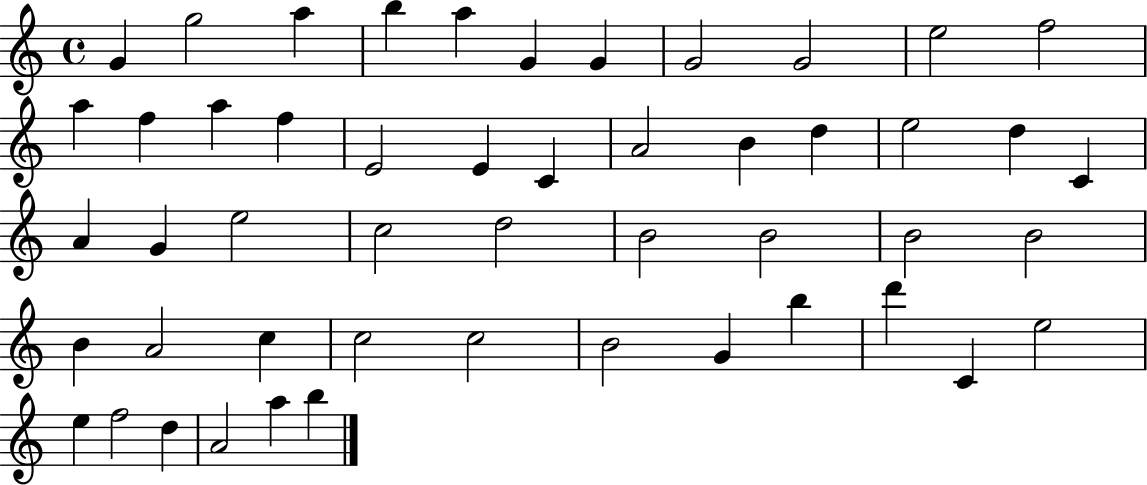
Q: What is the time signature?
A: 4/4